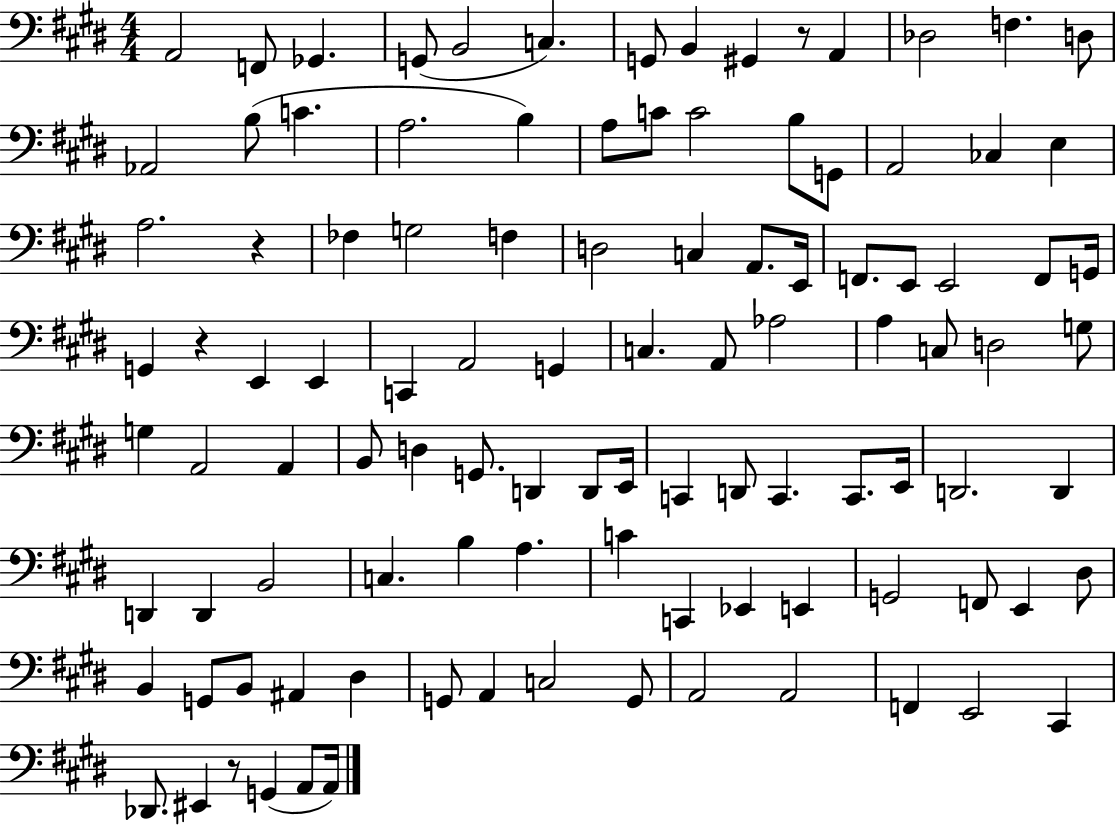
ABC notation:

X:1
T:
M:4/4
L:1/8
K:E clef=bass
A,,4 =F,, _G,,3 | (=G,, B,,4 =C,3) | =G,, B,,2 ^G,,2 z A,,2 | _D,4 =F,3 =D, |
_A,,4 (B, =C3 | A,6 B,2) | A, =C =C4 B, =G,, | A,,4 _C,2 E,2 |
A,6 z2 | _F,2 =G,4 =F,2 | =D,4 =C,2 A,,3/2 E,,/2 | =F,,3/2 E,, E,,4 =F,, =G,,/2 |
=G,,2 z2 E,,2 E,,2 | =C,,2 A,,4 =G,,2 | =C,3 A,, _A,4 | A,2 =C, =D,4 =G, |
=G,2 A,,4 A,,2 | B,, =D,2 =G,,3/2 =D,,2 =D,, E,,/2 | =C,,2 =D,, =C,,3 =C,,3/2 E,,/2 | =D,,6 =D,,2 |
=D,,2 =D,,2 B,,4 | =C,3 B,2 A,3 | =C2 =C,,2 _E,,2 =E,,2 | =G,,4 =F,, E,,2 D, |
B,,2 =G,, B,, ^A,,2 D,2 | =G,, A,,2 =C,4 =G,, | A,,4 A,,4 | =F,,2 E,,4 C,,2 |
_D,,3/2 ^E,,2 z (=G,,2 A,, A,,/2) |]